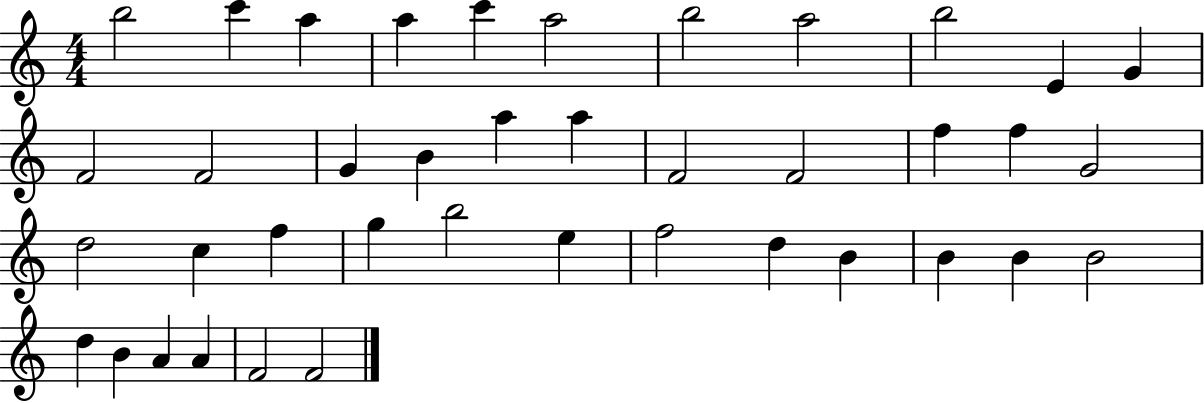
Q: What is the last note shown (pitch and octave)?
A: F4